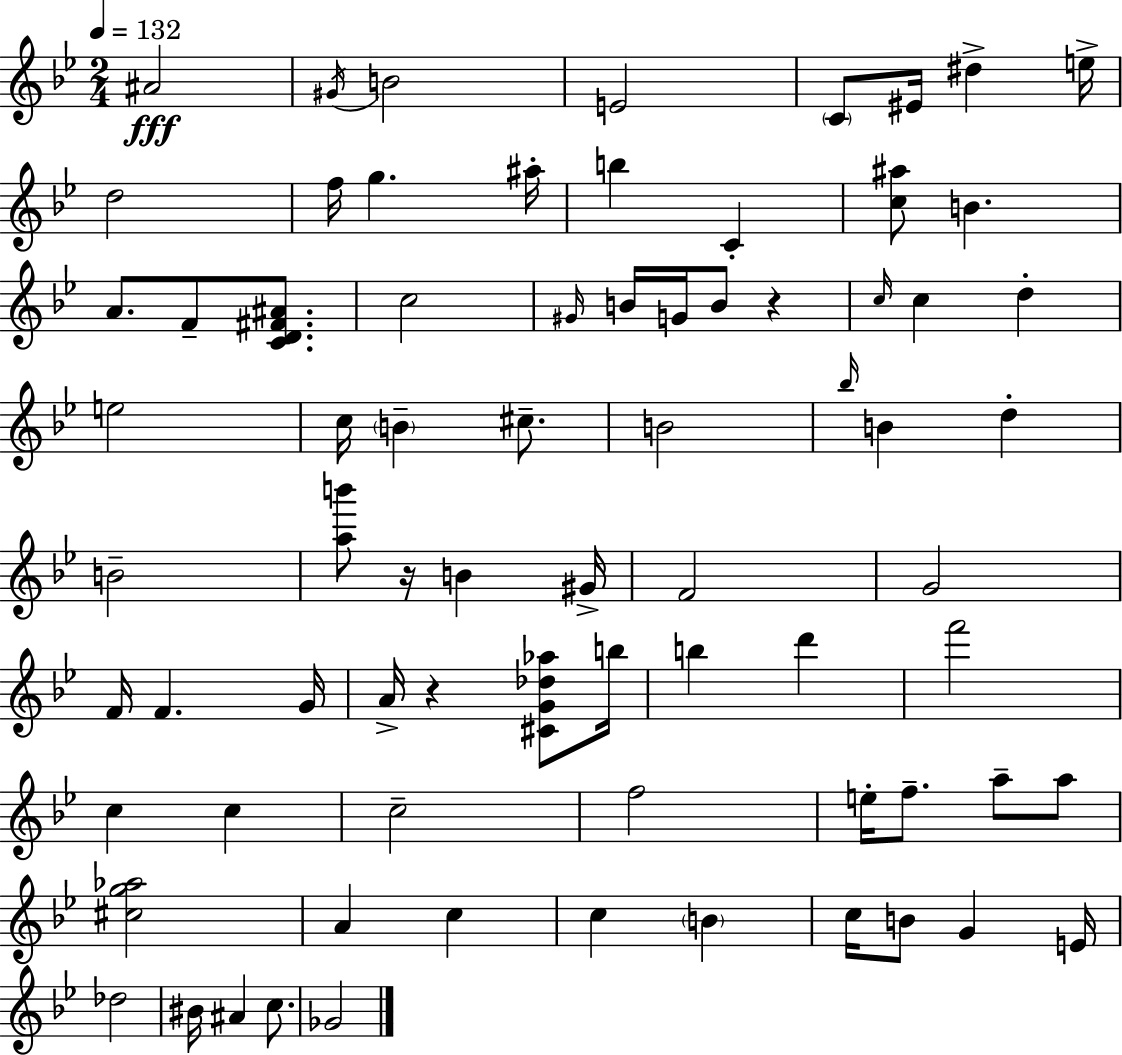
A#4/h {G#4/s} B4/h E4/h C4/e E#4/s D#5/q E5/s D5/h F5/s G5/q. A#5/s B5/q C4/q [C5,A#5]/e B4/q. A4/e. F4/e [C4,D4,F#4,A#4]/e. C5/h {G#4/s} B4/s G4/s B4/e R/q {C5/s} C5/q D5/q E5/h C5/s B4/q C#5/e. B4/h {Bb5/s} B4/q D5/q B4/h [A5,B6]/e R/s B4/q G#4/s F4/h G4/h F4/s F4/q. G4/s A4/s R/q [C#4,G4,Db5,Ab5]/e B5/s B5/q D6/q F6/h C5/q C5/q C5/h F5/h E5/s F5/e. A5/e A5/e [C#5,G5,Ab5]/h A4/q C5/q C5/q B4/q C5/s B4/e G4/q E4/s Db5/h B#4/s A#4/q C5/e. Gb4/h